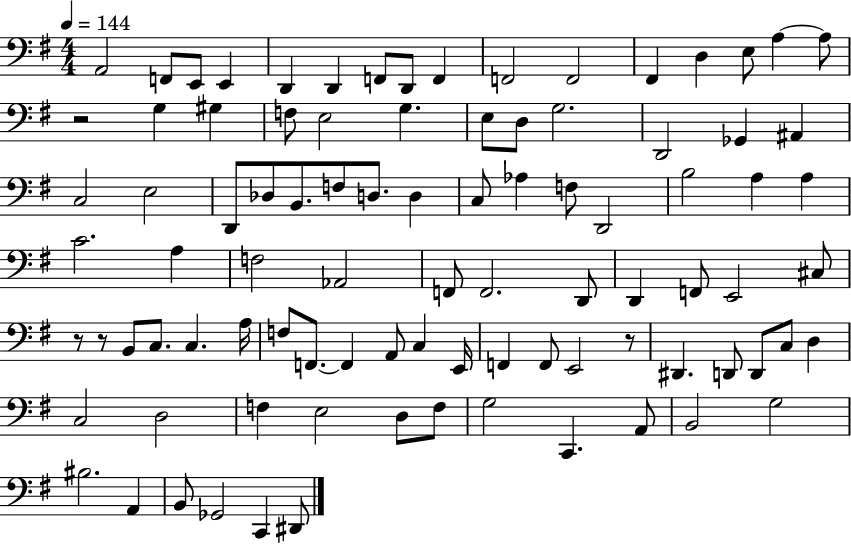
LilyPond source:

{
  \clef bass
  \numericTimeSignature
  \time 4/4
  \key g \major
  \tempo 4 = 144
  a,2 f,8 e,8 e,4 | d,4 d,4 f,8 d,8 f,4 | f,2 f,2 | fis,4 d4 e8 a4~ a8 | \break r2 g4 gis4 | f8 e2 g4. | e8 d8 g2. | d,2 ges,4 ais,4 | \break c2 e2 | d,8 des8 b,8. f8 d8. d4 | c8 aes4 f8 d,2 | b2 a4 a4 | \break c'2. a4 | f2 aes,2 | f,8 f,2. d,8 | d,4 f,8 e,2 cis8 | \break r8 r8 b,8 c8. c4. a16 | f8 f,8.~ f,4 a,8 c4 e,16 | f,4 f,8 e,2 r8 | dis,4. d,8 d,8 c8 d4 | \break c2 d2 | f4 e2 d8 f8 | g2 c,4. a,8 | b,2 g2 | \break bis2. a,4 | b,8 ges,2 c,4 dis,8 | \bar "|."
}